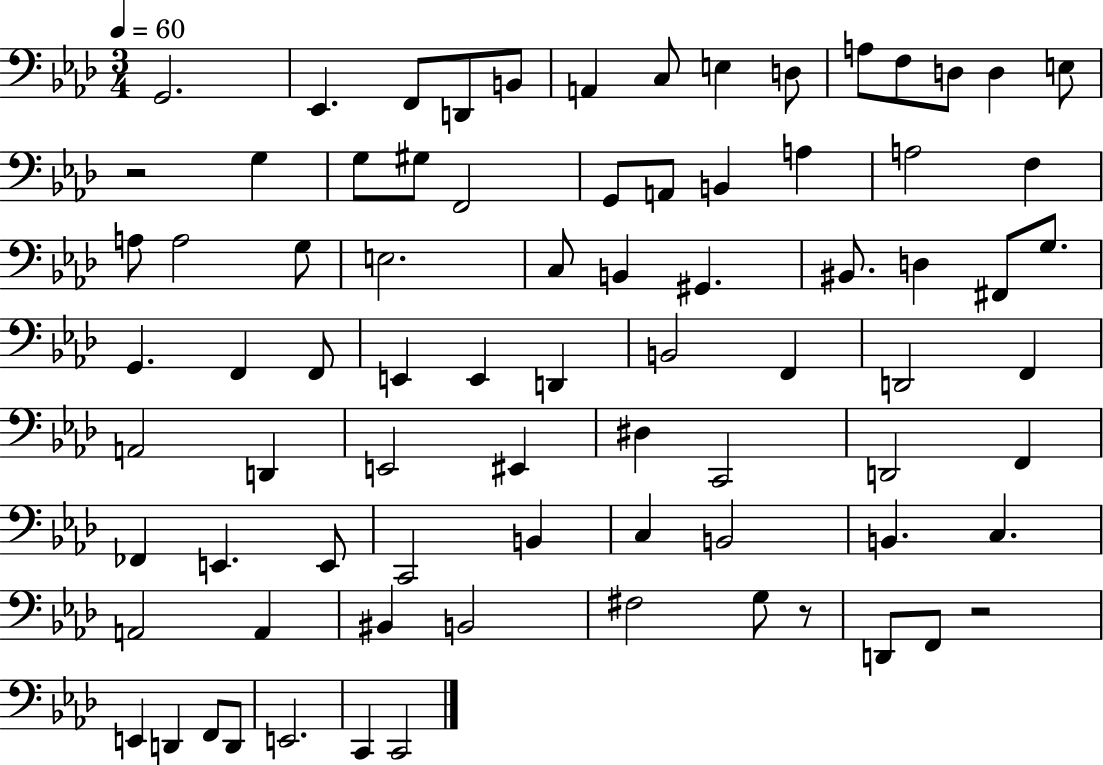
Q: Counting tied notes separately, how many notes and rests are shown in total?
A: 80